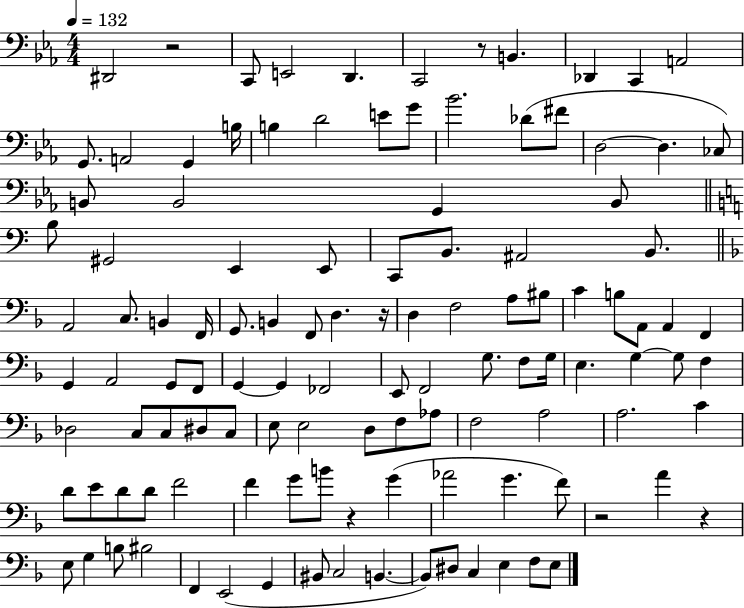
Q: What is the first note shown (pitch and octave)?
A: D#2